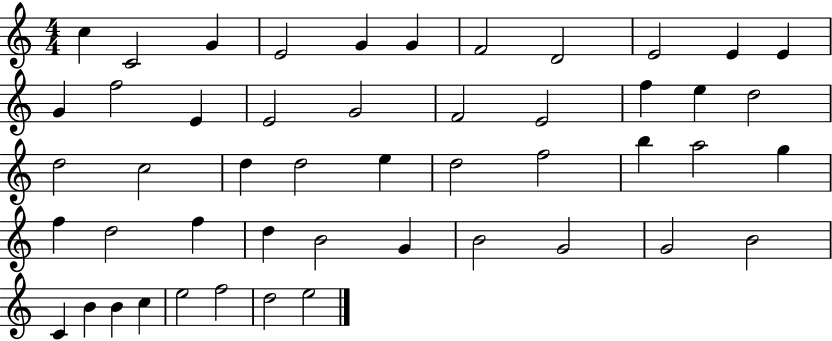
X:1
T:
M:4/4
L:1/8
K:C
c2 C4 G2 | E4 G2 G2 | F4 D4 | E4 E2 E2 |
G2 f4 E2 | E4 G4 | F4 E4 | f2 e2 d4 |
d4 c4 | d2 d4 e2 | d4 f4 | b2 a4 g2 |
f2 d4 f2 | d2 B4 G2 | B4 G4 | G4 B4 |
C2 B2 B2 c2 | e4 f4 | d4 e4 |]